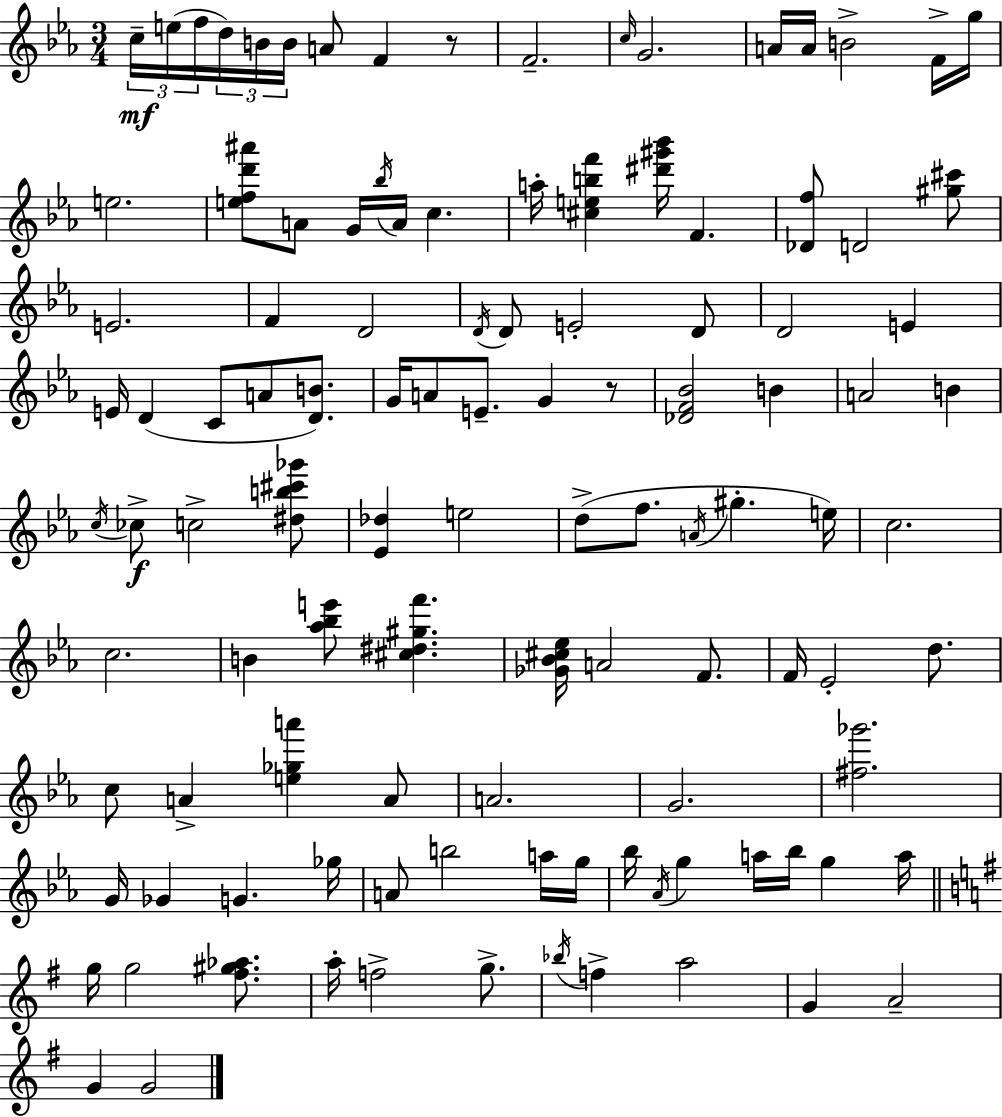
{
  \clef treble
  \numericTimeSignature
  \time 3/4
  \key c \minor
  \tuplet 3/2 { c''16--\mf e''16( f''16 } \tuplet 3/2 { d''16) b'16 b'16 } a'8 f'4 r8 | f'2.-- | \grace { c''16 } g'2. | a'16 a'16 b'2-> f'16-> g''16 | \break e''2. | <e'' f'' d''' ais'''>8 a'8 g'16 \acciaccatura { bes''16 } a'16 c''4. | a''16-. <cis'' e'' b'' f'''>4 <dis''' gis''' bes'''>16 f'4. | <des' f''>8 d'2 <gis'' cis'''>8 | \break e'2. | f'4 d'2 | \acciaccatura { d'16 } d'8 e'2-. d'8 | d'2 e'4 | \break e'16 d'4( c'8 a'8 <d' b'>8.) | g'16 a'8 e'8.-- g'4 r8 | <des' f' bes'>2 b'4 | a'2 b'4 | \break \acciaccatura { c''16 } ces''8->\f c''2-> <dis'' b'' cis''' ges'''>8 | <ees' des''>4 e''2 | d''8->( f''8. \acciaccatura { a'16 } gis''4.-. e''16) | c''2. | \break c''2. | b'4 <aes'' bes'' e'''>8 <cis'' dis'' gis'' f'''>4. | <ges' bes' cis'' ees''>16 a'2 f'8. | f'16 ees'2-. d''8. | \break c''8 a'4-> <e'' ges'' a'''>4 a'8 | a'2. | g'2. | <fis'' ges'''>2. | \break g'16 ges'4 g'4. ges''16 | a'8 b''2 a''16 g''16 | bes''16 \acciaccatura { aes'16 } g''4 a''16 bes''16 g''4 a''16 | \bar "||" \break \key e \minor g''16 g''2 <fis'' gis'' aes''>8. | a''16-. f''2-> g''8.-> | \acciaccatura { bes''16 } f''4-> a''2 | g'4 a'2-- | \break g'4 g'2 | \bar "|."
}